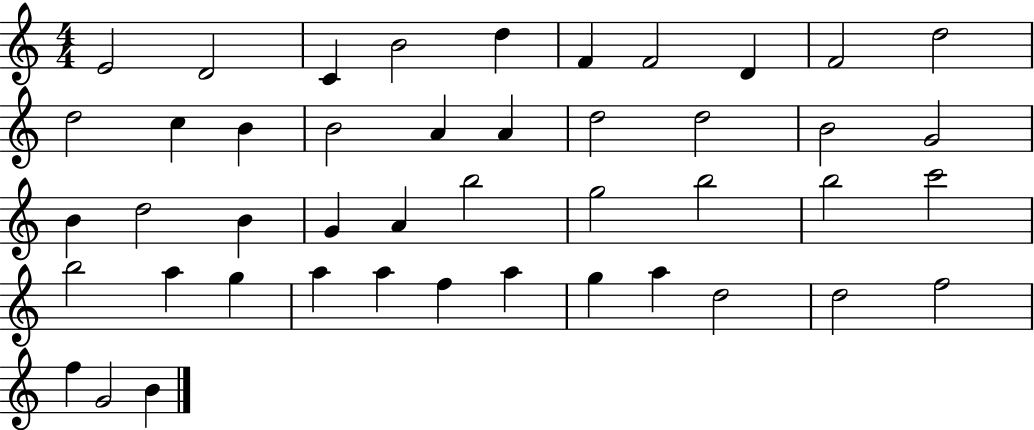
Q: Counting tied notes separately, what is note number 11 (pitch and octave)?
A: D5